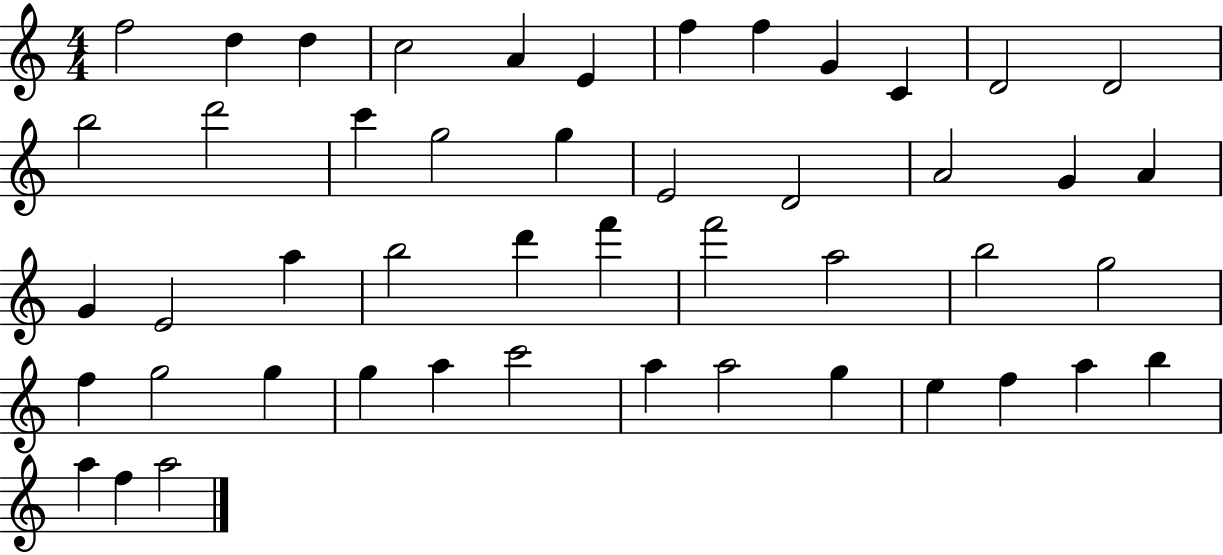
{
  \clef treble
  \numericTimeSignature
  \time 4/4
  \key c \major
  f''2 d''4 d''4 | c''2 a'4 e'4 | f''4 f''4 g'4 c'4 | d'2 d'2 | \break b''2 d'''2 | c'''4 g''2 g''4 | e'2 d'2 | a'2 g'4 a'4 | \break g'4 e'2 a''4 | b''2 d'''4 f'''4 | f'''2 a''2 | b''2 g''2 | \break f''4 g''2 g''4 | g''4 a''4 c'''2 | a''4 a''2 g''4 | e''4 f''4 a''4 b''4 | \break a''4 f''4 a''2 | \bar "|."
}